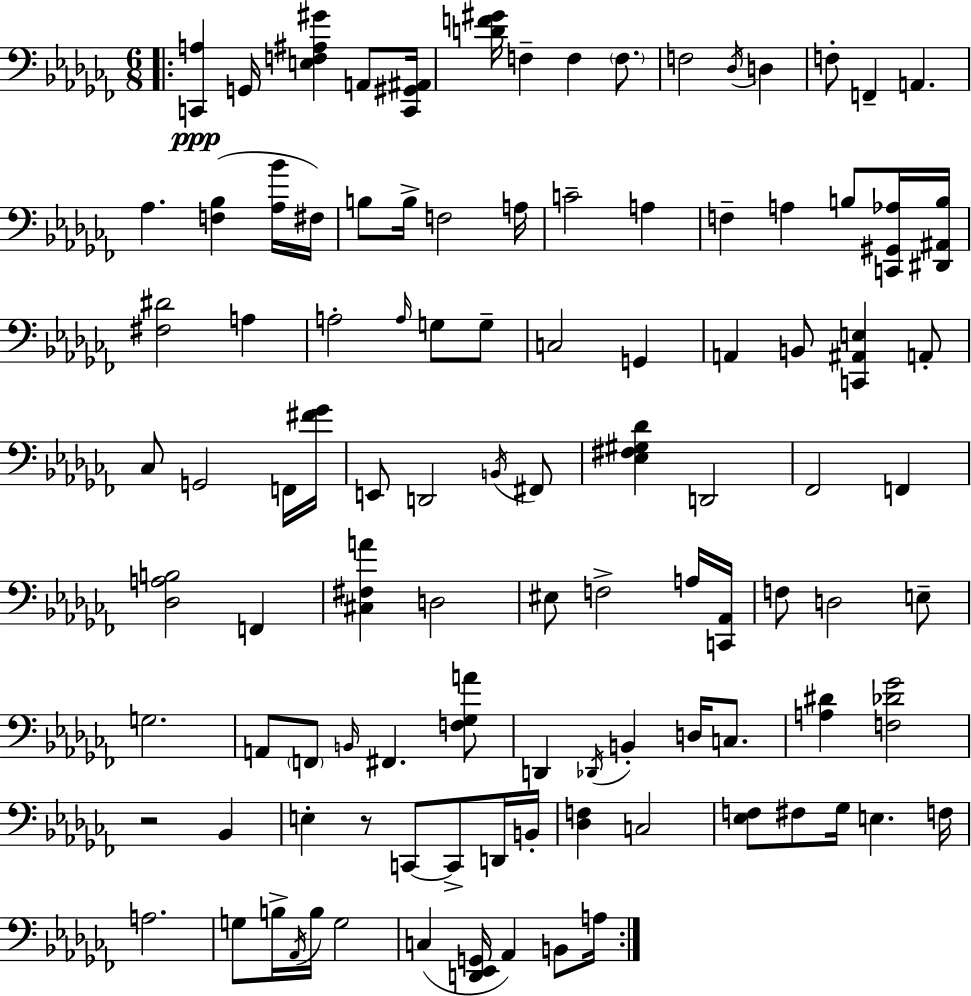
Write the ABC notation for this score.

X:1
T:
M:6/8
L:1/8
K:Abm clef=bass
|: !ppp![=C,,=A,]2 =G,,/2 [=E,=F,^A,^G]2 =A,, [=C,,^G,,^A,,]/2 | [=D=F^G]/2 !tenuto!=F,2 =F,2 =F,3/2 | =F,4 {/D,/2} =D,2 | .=F, !tenuto!=F,,2 =A,,3 |
A,3 ([=F,B,]2 [A,B]/2 ^F,/2) | =B, !accent!=B,/2 =F,4 =A,/2 | !tenuto!=C4 =A,2 | !tenuto!=F,2 =A,2 =B, [=C,,^G,,_A,]/2 [^D,,^A,,=B,]/2 |
[^F,^D]4 =A,2 | .=A,4 {=A,/2} =G, !tenuto!=G, | =C,4 =G,,2 | =A,,2 =B,, [=C,,^A,,=E,]2 .=A,, |
C, =G,,4 =F,,/2 [^F_G]/2 | =E,, =D,,4 {/=B,,/2} ^F,, | [E,^F,^G,D]2 =D,,4 | F,,4 =F,,2 |
[D,=A,=B,]4 =F,,2 | [^C,^F,=A]2 =D,4 | ^E, !accent!=F,4 =A,/2 [=C,,_A,,]/2 | =F, =D,4 !tenuto!=E, |
=G,6 | =A,, =F,, {=B,,/2} ^F,,3 [=F,G,=A] | =D,,2 {/_D,,/2} .=B,,2 =D,/2 =C,3/2 | [=A,^D]2 [=F,_DG]4 |
z4 B,,2 | .=E,2 z =C,,- !accent!=C,, =D,,/2 .=B,,/2 | [D,=F,]2 =C,4 | [E,=F,] ^F, G,/2 =E,3 =F,/2 |
=A,6 | =G, !accent!=B,/2 {/A,,/2} =B,/2 =G,4 | (=C,2 [=D,,E,,=G,,]/2 A,,2) =B,, =A,/2 :|